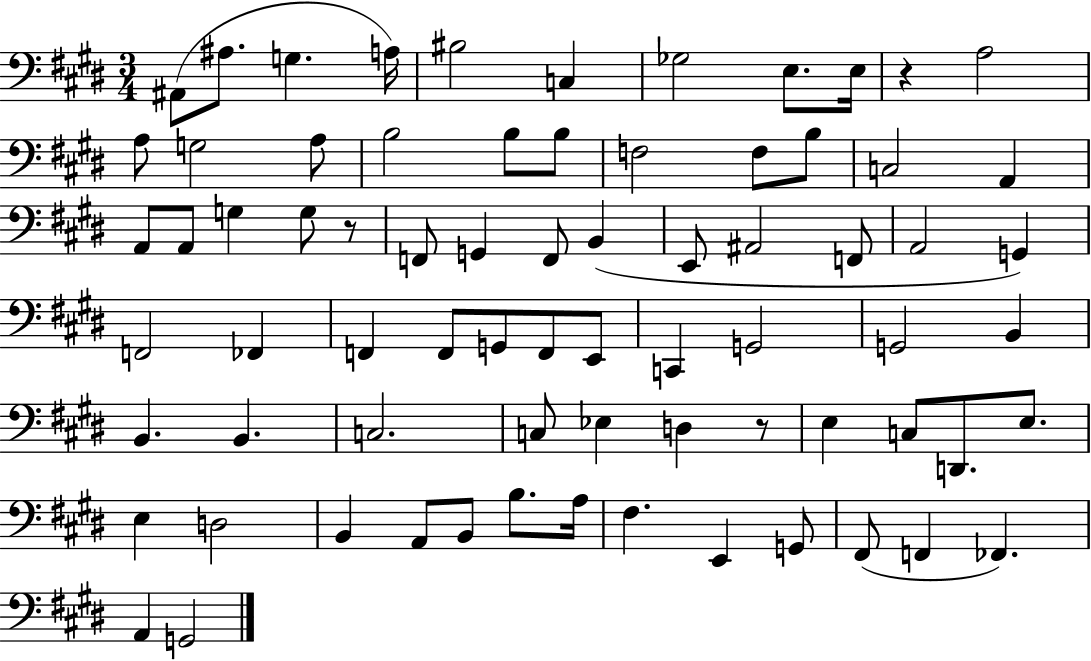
A#2/e A#3/e. G3/q. A3/s B#3/h C3/q Gb3/h E3/e. E3/s R/q A3/h A3/e G3/h A3/e B3/h B3/e B3/e F3/h F3/e B3/e C3/h A2/q A2/e A2/e G3/q G3/e R/e F2/e G2/q F2/e B2/q E2/e A#2/h F2/e A2/h G2/q F2/h Fb2/q F2/q F2/e G2/e F2/e E2/e C2/q G2/h G2/h B2/q B2/q. B2/q. C3/h. C3/e Eb3/q D3/q R/e E3/q C3/e D2/e. E3/e. E3/q D3/h B2/q A2/e B2/e B3/e. A3/s F#3/q. E2/q G2/e F#2/e F2/q Fb2/q. A2/q G2/h